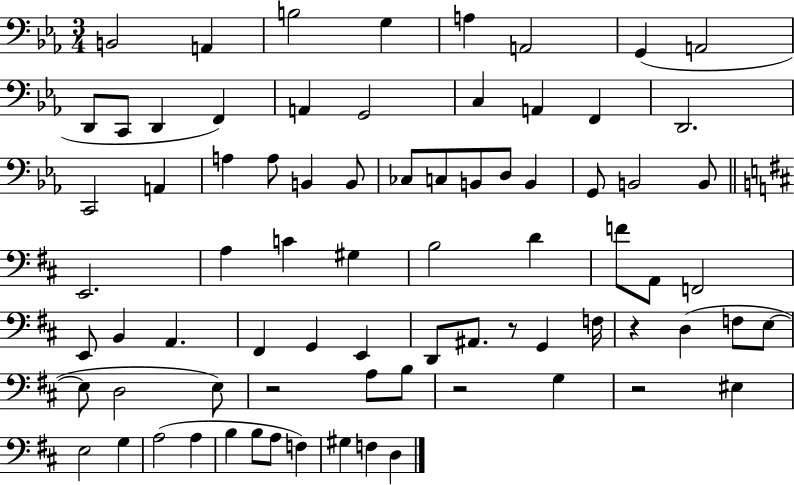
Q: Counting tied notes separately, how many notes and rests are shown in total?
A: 77